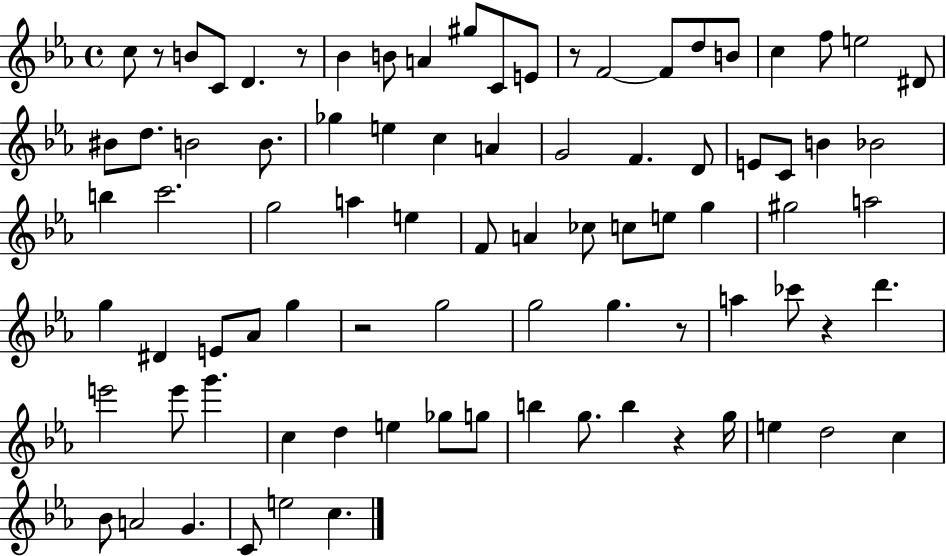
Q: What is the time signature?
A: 4/4